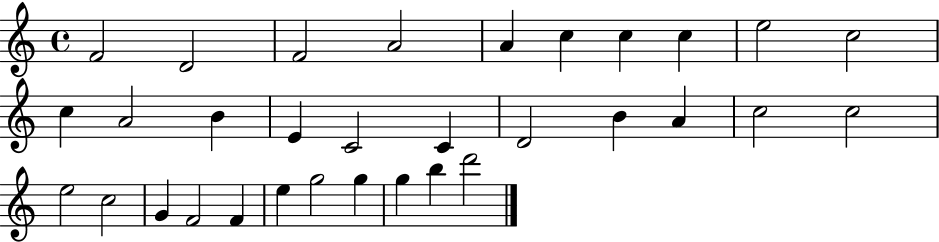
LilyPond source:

{
  \clef treble
  \time 4/4
  \defaultTimeSignature
  \key c \major
  f'2 d'2 | f'2 a'2 | a'4 c''4 c''4 c''4 | e''2 c''2 | \break c''4 a'2 b'4 | e'4 c'2 c'4 | d'2 b'4 a'4 | c''2 c''2 | \break e''2 c''2 | g'4 f'2 f'4 | e''4 g''2 g''4 | g''4 b''4 d'''2 | \break \bar "|."
}